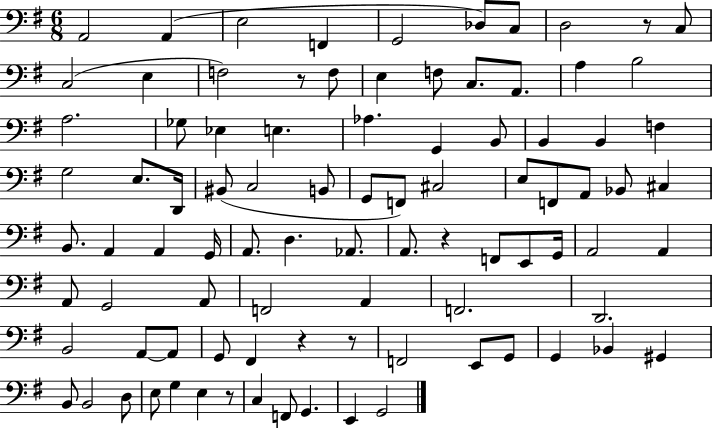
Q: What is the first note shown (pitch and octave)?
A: A2